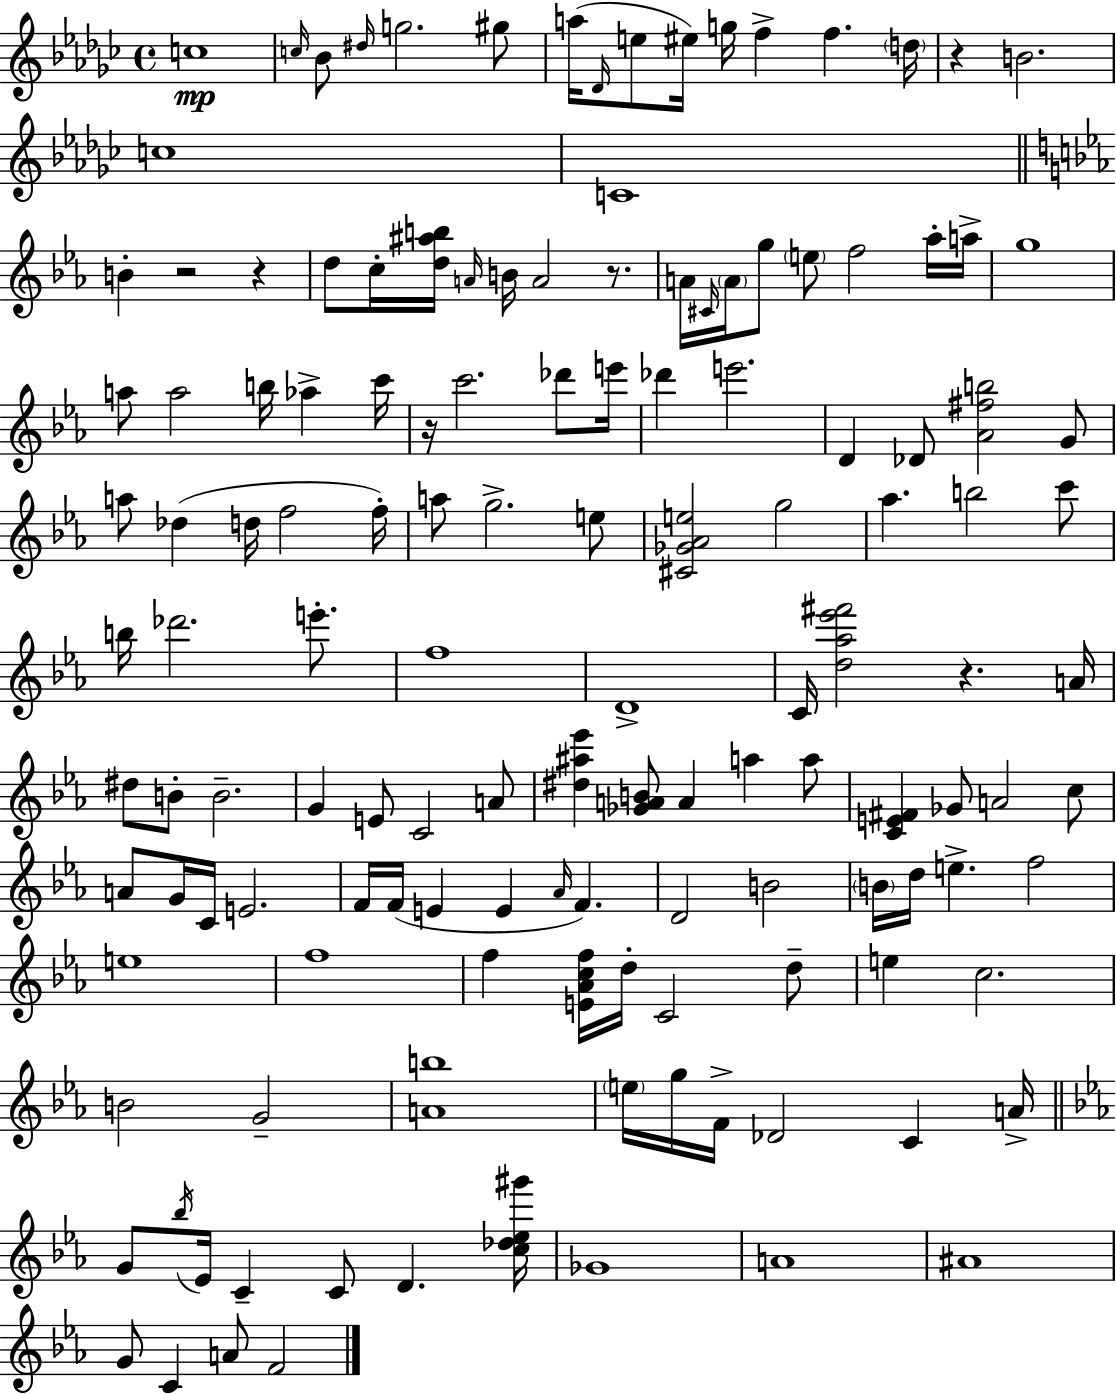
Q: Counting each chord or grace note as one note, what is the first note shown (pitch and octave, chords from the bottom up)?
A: C5